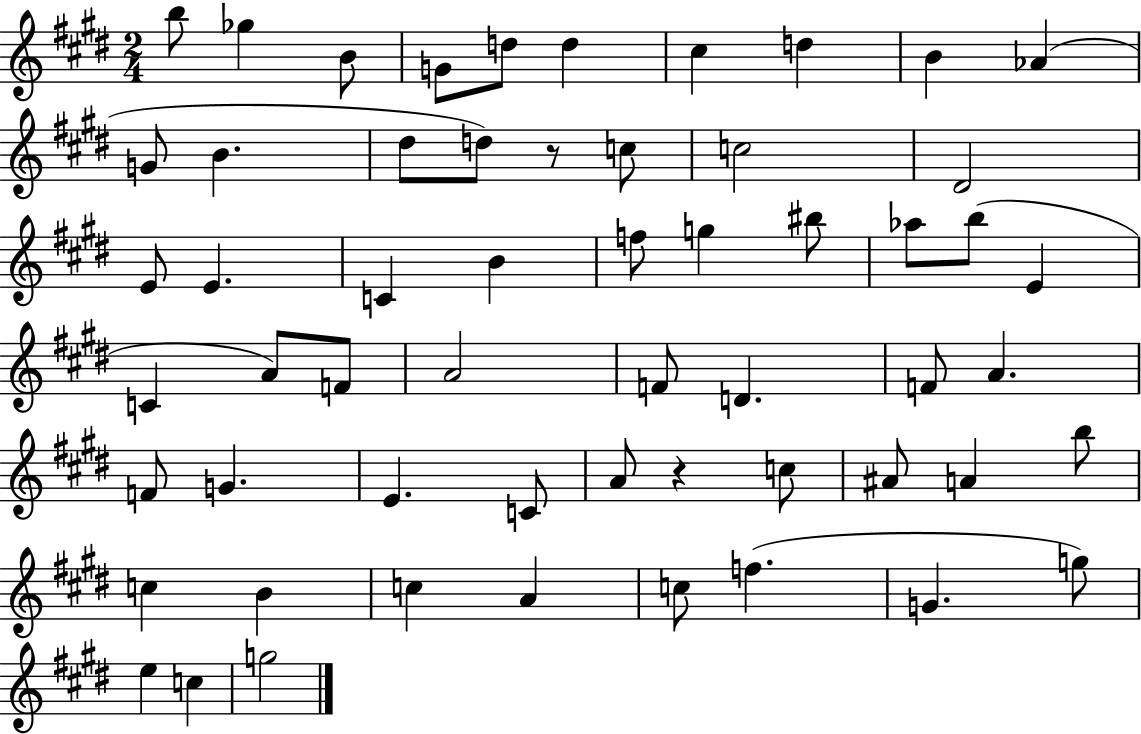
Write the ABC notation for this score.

X:1
T:
M:2/4
L:1/8
K:E
b _g2 B | =G =d =d2 | c2 =d2 | B2 (_A2 |
=G B3 | d =d) z =c | =c4 | D4 |
E E3 | =C2 B2 | =f =g2 ^b | _a (b E2 |
=C2 A) =F | A4 | =F =D3 | =F A3 |
=F =G3 | E3 =C | A z2 =c | ^A =A2 b |
=c2 B2 | =c2 A2 | =c (=f3 | =G3 =g) |
e2 =c2 | =g4 |]